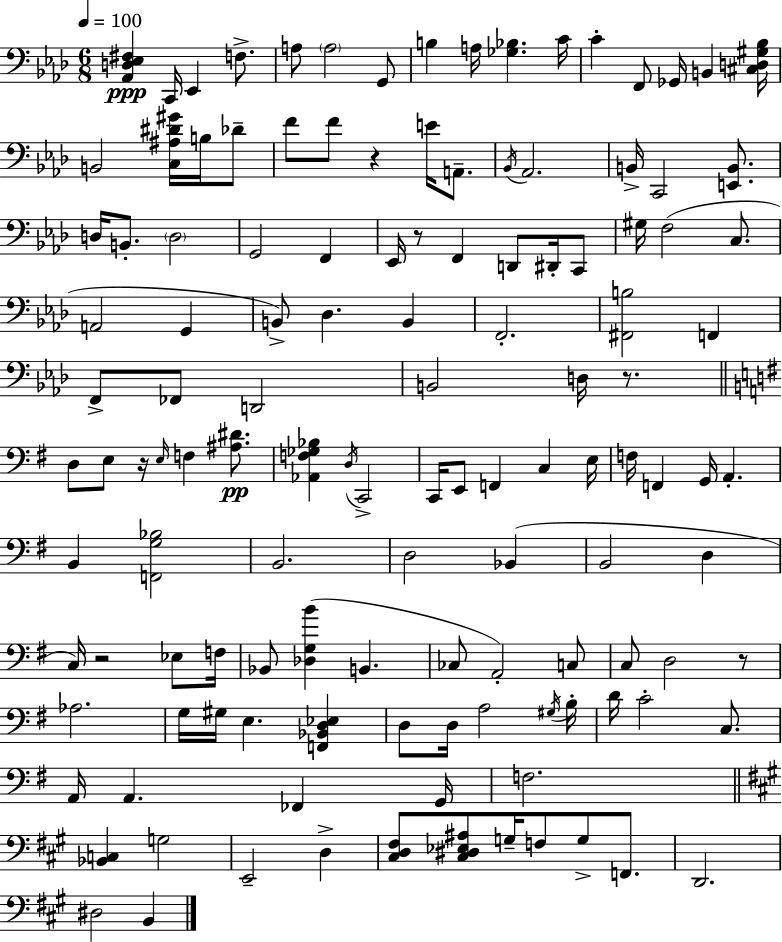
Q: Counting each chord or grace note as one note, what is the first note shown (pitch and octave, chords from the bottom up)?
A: [Ab2,D3,Eb3,F#3]